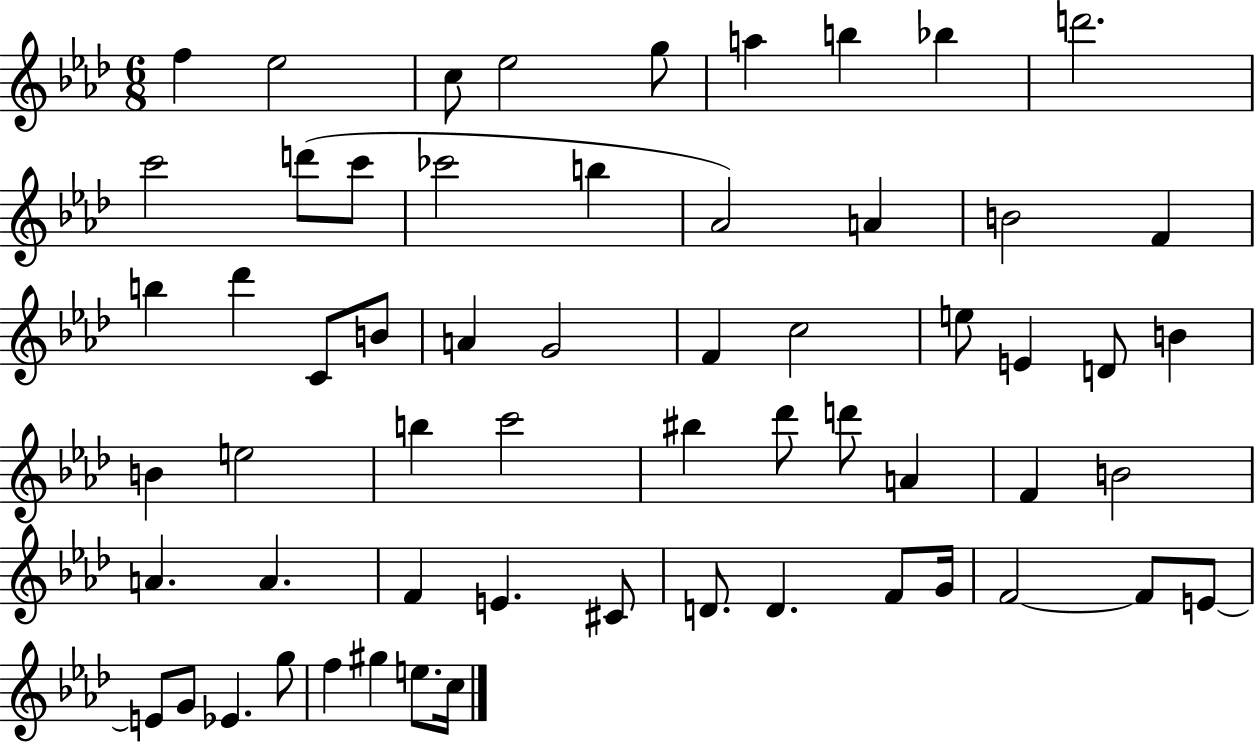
F5/q Eb5/h C5/e Eb5/h G5/e A5/q B5/q Bb5/q D6/h. C6/h D6/e C6/e Cb6/h B5/q Ab4/h A4/q B4/h F4/q B5/q Db6/q C4/e B4/e A4/q G4/h F4/q C5/h E5/e E4/q D4/e B4/q B4/q E5/h B5/q C6/h B#5/q Db6/e D6/e A4/q F4/q B4/h A4/q. A4/q. F4/q E4/q. C#4/e D4/e. D4/q. F4/e G4/s F4/h F4/e E4/e E4/e G4/e Eb4/q. G5/e F5/q G#5/q E5/e. C5/s